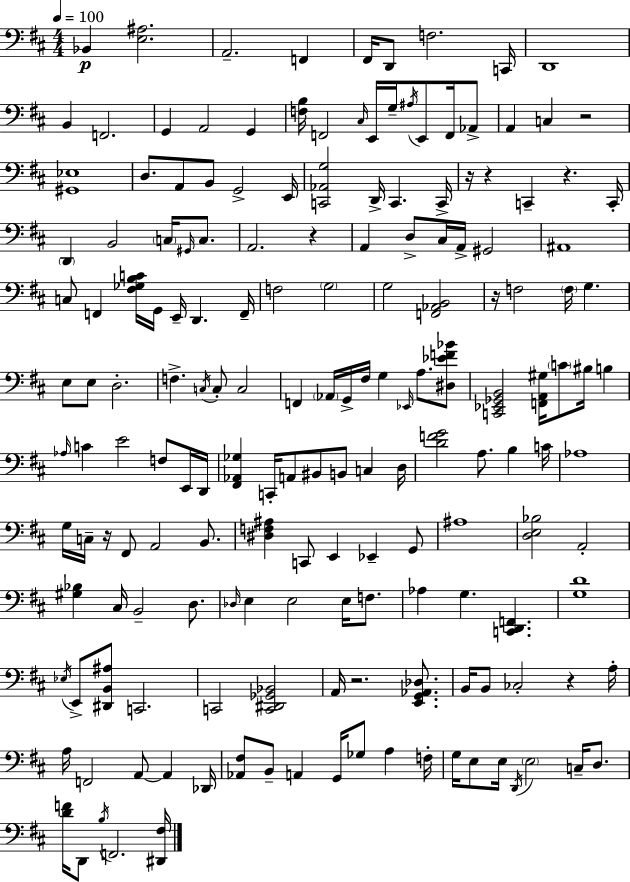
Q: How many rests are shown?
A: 9